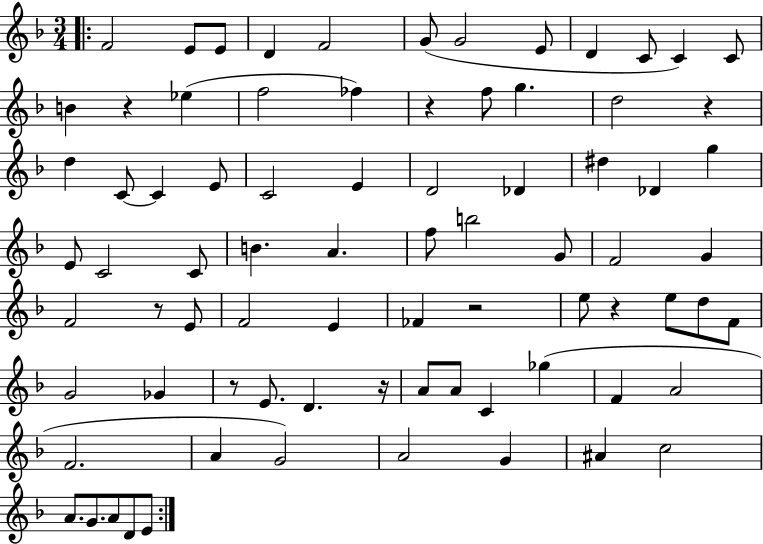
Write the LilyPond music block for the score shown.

{
  \clef treble
  \numericTimeSignature
  \time 3/4
  \key f \major
  \repeat volta 2 { \bar ".|:" f'2 e'8 e'8 | d'4 f'2 | g'8( g'2 e'8 | d'4 c'8 c'4) c'8 | \break b'4 r4 ees''4( | f''2 fes''4) | r4 f''8 g''4. | d''2 r4 | \break d''4 c'8~ c'4 e'8 | c'2 e'4 | d'2 des'4 | dis''4 des'4 g''4 | \break e'8 c'2 c'8 | b'4. a'4. | f''8 b''2 g'8 | f'2 g'4 | \break f'2 r8 e'8 | f'2 e'4 | fes'4 r2 | e''8 r4 e''8 d''8 f'8 | \break g'2 ges'4 | r8 e'8. d'4. r16 | a'8 a'8 c'4 ges''4( | f'4 a'2 | \break f'2. | a'4 g'2) | a'2 g'4 | ais'4 c''2 | \break a'8. g'8. a'8 d'8 e'8 | }
}